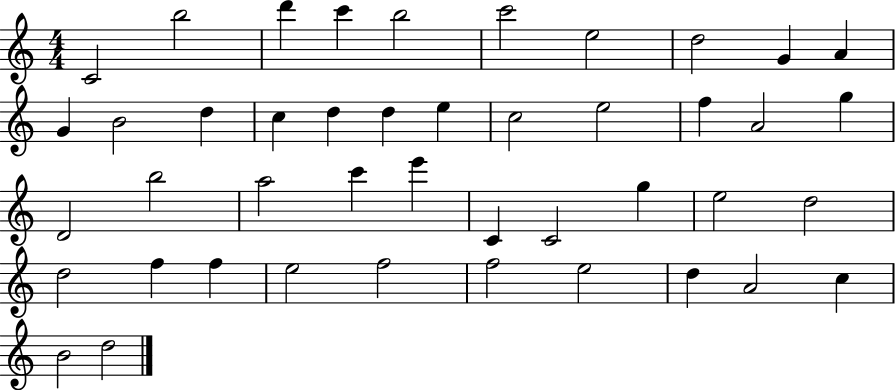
{
  \clef treble
  \numericTimeSignature
  \time 4/4
  \key c \major
  c'2 b''2 | d'''4 c'''4 b''2 | c'''2 e''2 | d''2 g'4 a'4 | \break g'4 b'2 d''4 | c''4 d''4 d''4 e''4 | c''2 e''2 | f''4 a'2 g''4 | \break d'2 b''2 | a''2 c'''4 e'''4 | c'4 c'2 g''4 | e''2 d''2 | \break d''2 f''4 f''4 | e''2 f''2 | f''2 e''2 | d''4 a'2 c''4 | \break b'2 d''2 | \bar "|."
}